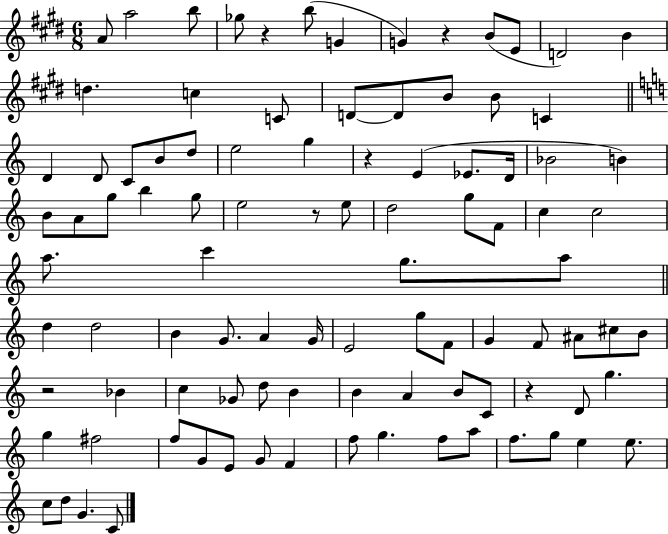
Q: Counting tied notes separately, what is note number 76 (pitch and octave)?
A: G4